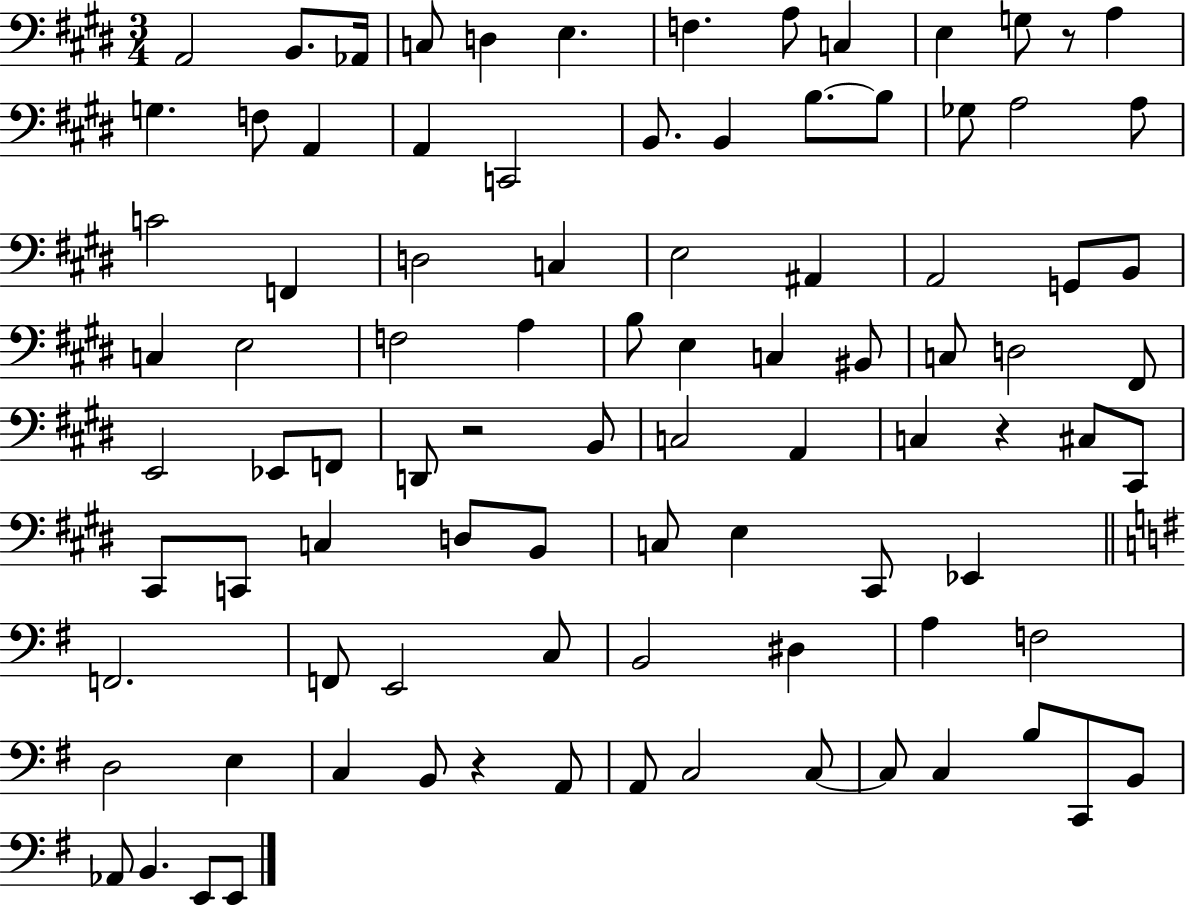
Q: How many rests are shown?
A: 4